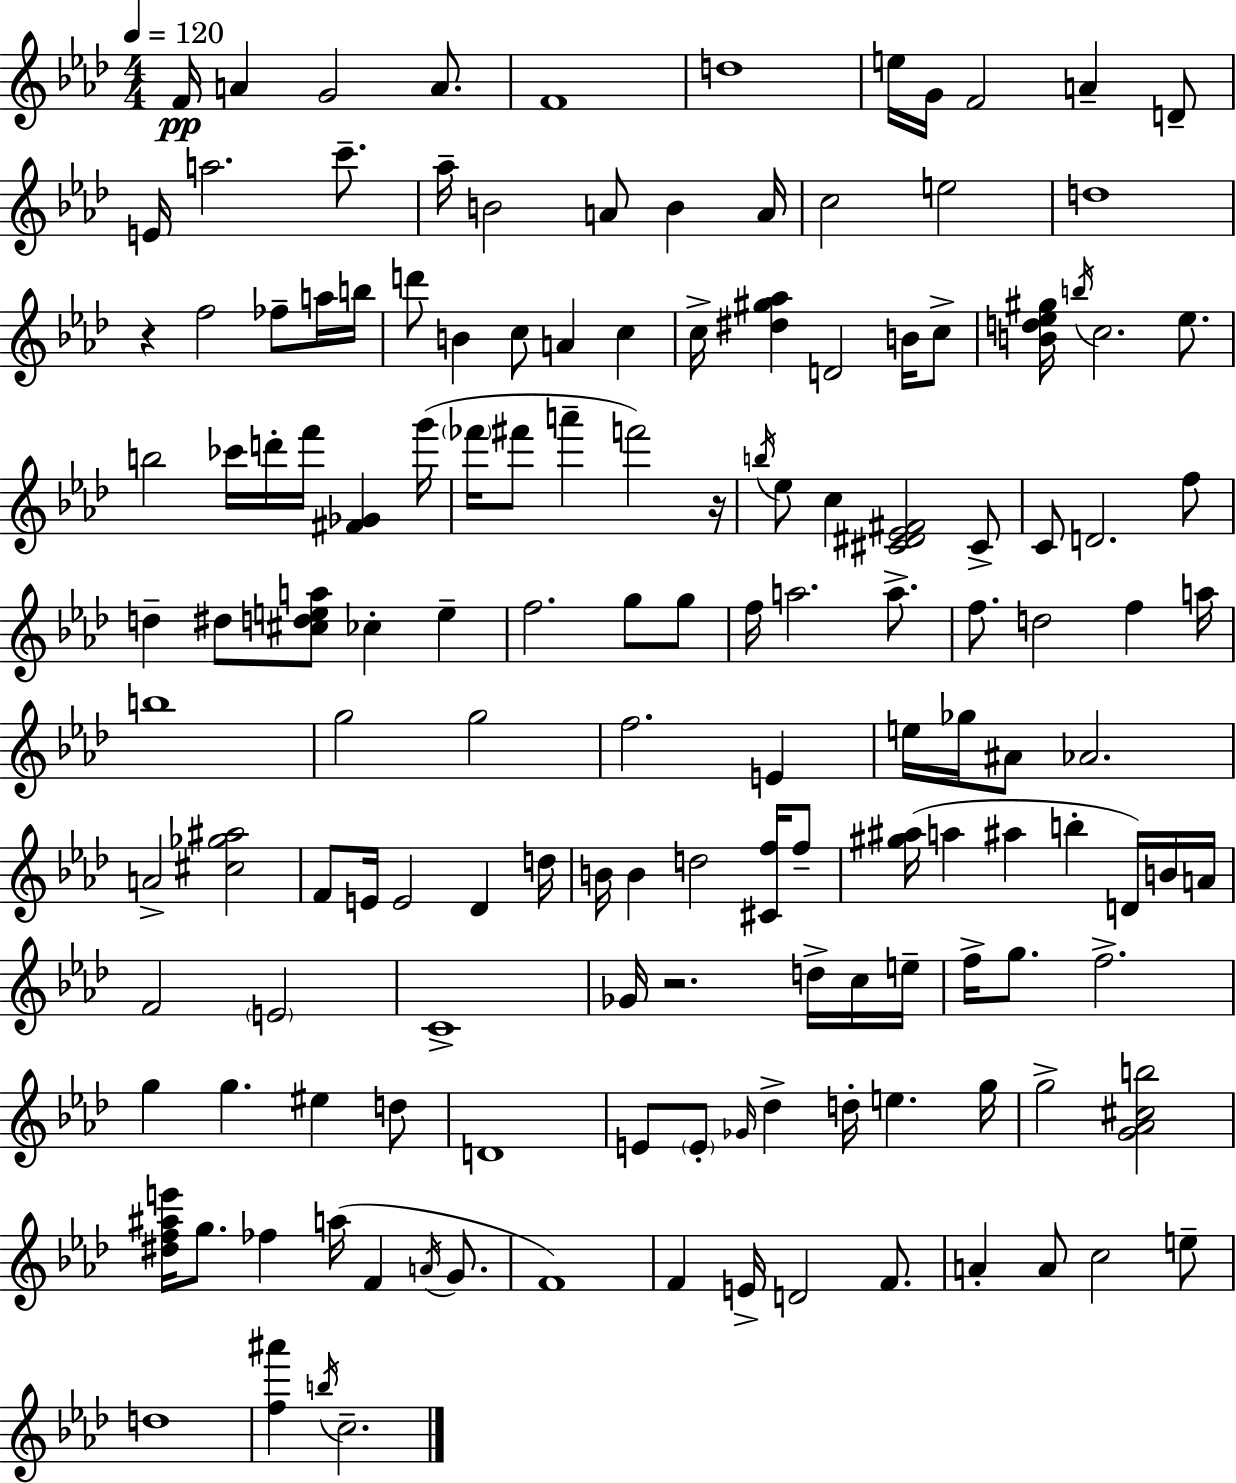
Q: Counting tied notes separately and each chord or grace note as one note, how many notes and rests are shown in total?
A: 148